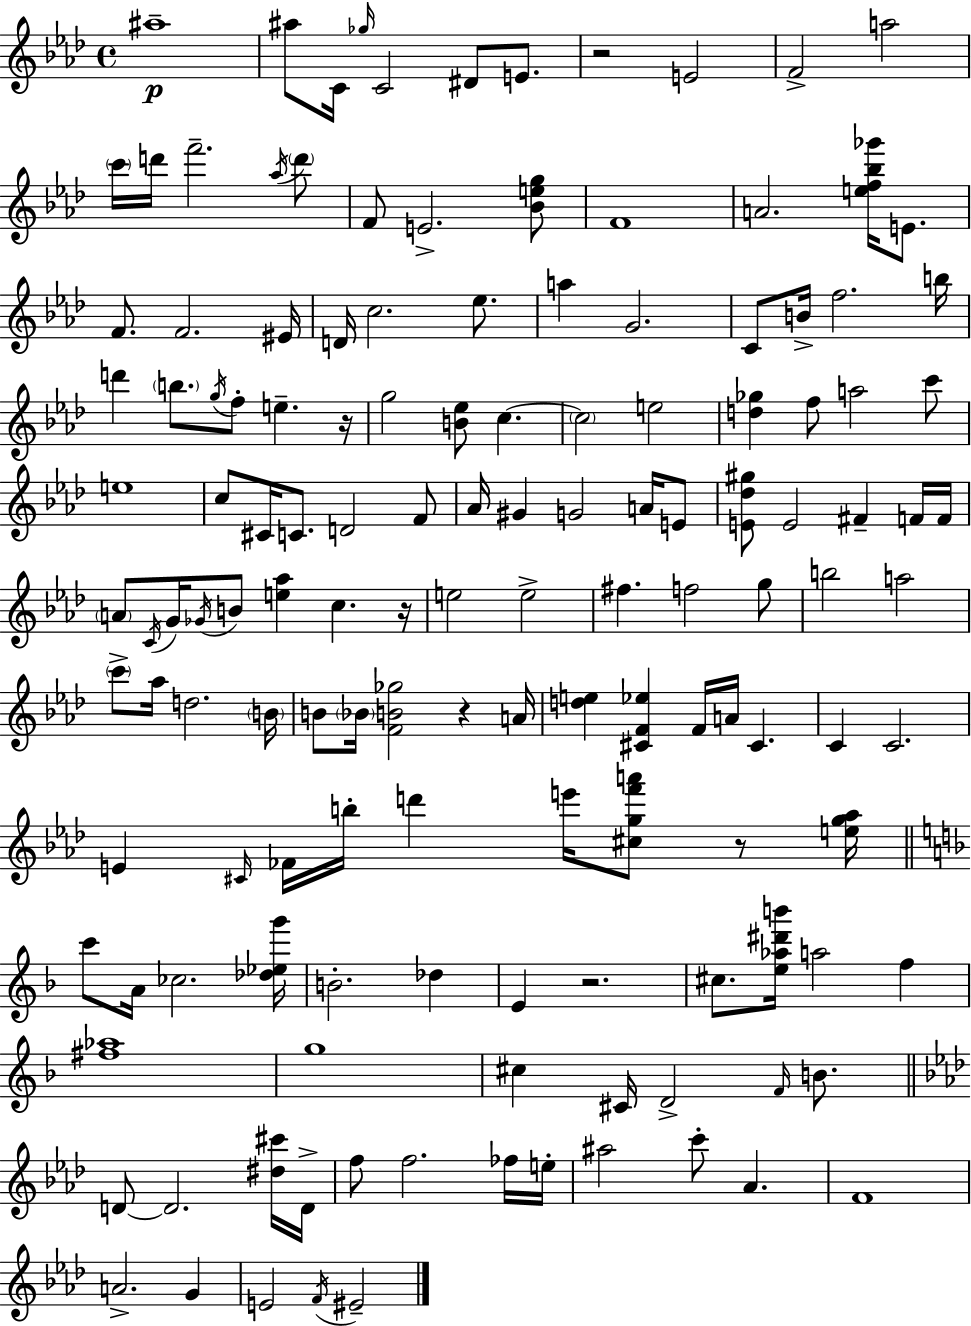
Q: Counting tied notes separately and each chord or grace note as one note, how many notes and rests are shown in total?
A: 142